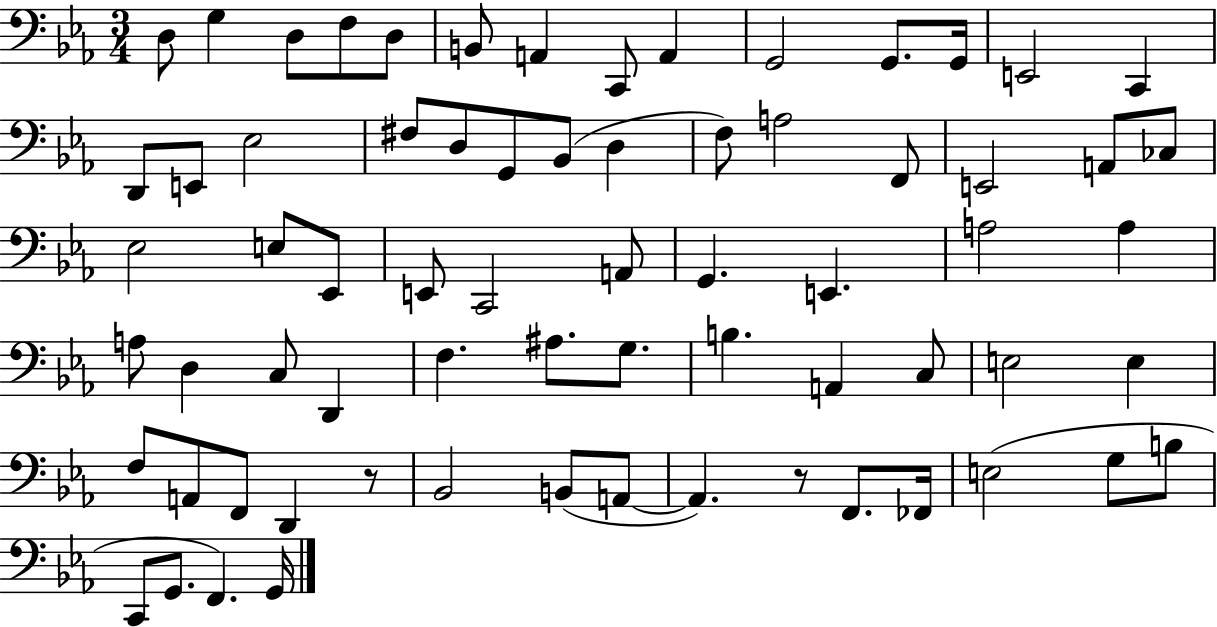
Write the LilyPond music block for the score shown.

{
  \clef bass
  \numericTimeSignature
  \time 3/4
  \key ees \major
  d8 g4 d8 f8 d8 | b,8 a,4 c,8 a,4 | g,2 g,8. g,16 | e,2 c,4 | \break d,8 e,8 ees2 | fis8 d8 g,8 bes,8( d4 | f8) a2 f,8 | e,2 a,8 ces8 | \break ees2 e8 ees,8 | e,8 c,2 a,8 | g,4. e,4. | a2 a4 | \break a8 d4 c8 d,4 | f4. ais8. g8. | b4. a,4 c8 | e2 e4 | \break f8 a,8 f,8 d,4 r8 | bes,2 b,8( a,8~ | a,4.) r8 f,8. fes,16 | e2( g8 b8 | \break c,8 g,8. f,4.) g,16 | \bar "|."
}